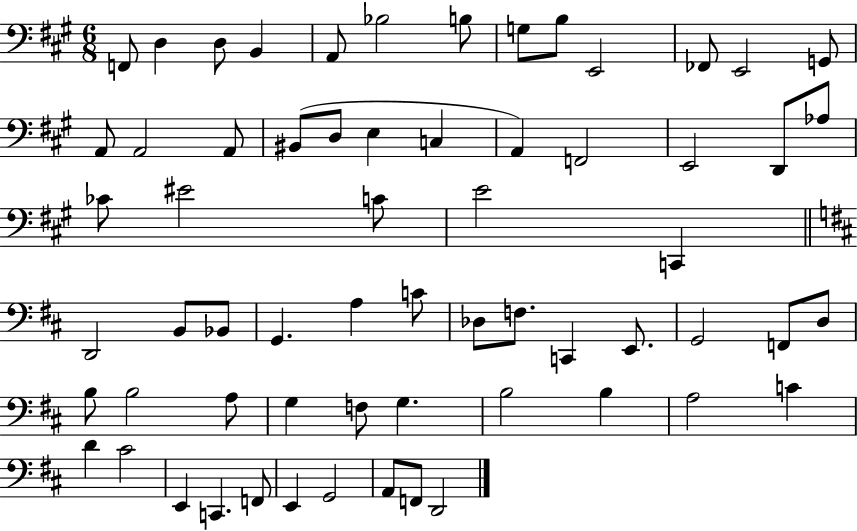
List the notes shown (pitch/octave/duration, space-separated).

F2/e D3/q D3/e B2/q A2/e Bb3/h B3/e G3/e B3/e E2/h Fb2/e E2/h G2/e A2/e A2/h A2/e B#2/e D3/e E3/q C3/q A2/q F2/h E2/h D2/e Ab3/e Cb4/e E#4/h C4/e E4/h C2/q D2/h B2/e Bb2/e G2/q. A3/q C4/e Db3/e F3/e. C2/q E2/e. G2/h F2/e D3/e B3/e B3/h A3/e G3/q F3/e G3/q. B3/h B3/q A3/h C4/q D4/q C#4/h E2/q C2/q. F2/e E2/q G2/h A2/e F2/e D2/h